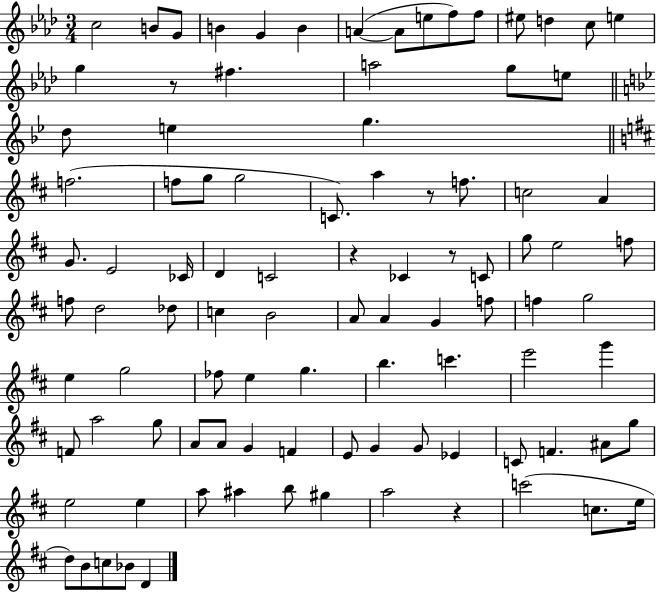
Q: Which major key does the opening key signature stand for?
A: Ab major